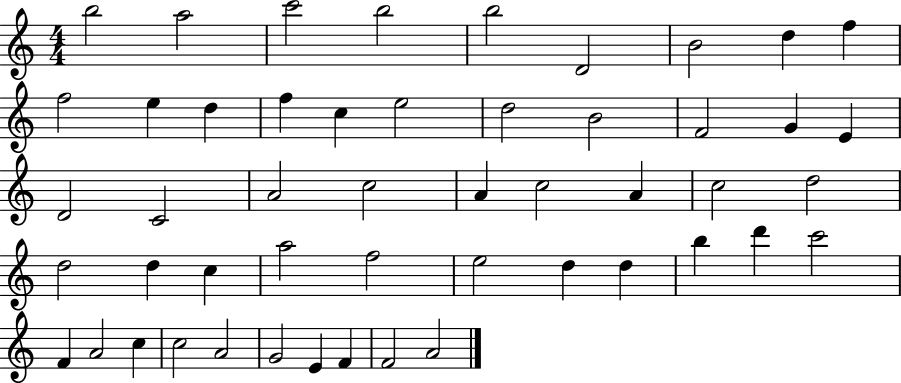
{
  \clef treble
  \numericTimeSignature
  \time 4/4
  \key c \major
  b''2 a''2 | c'''2 b''2 | b''2 d'2 | b'2 d''4 f''4 | \break f''2 e''4 d''4 | f''4 c''4 e''2 | d''2 b'2 | f'2 g'4 e'4 | \break d'2 c'2 | a'2 c''2 | a'4 c''2 a'4 | c''2 d''2 | \break d''2 d''4 c''4 | a''2 f''2 | e''2 d''4 d''4 | b''4 d'''4 c'''2 | \break f'4 a'2 c''4 | c''2 a'2 | g'2 e'4 f'4 | f'2 a'2 | \break \bar "|."
}